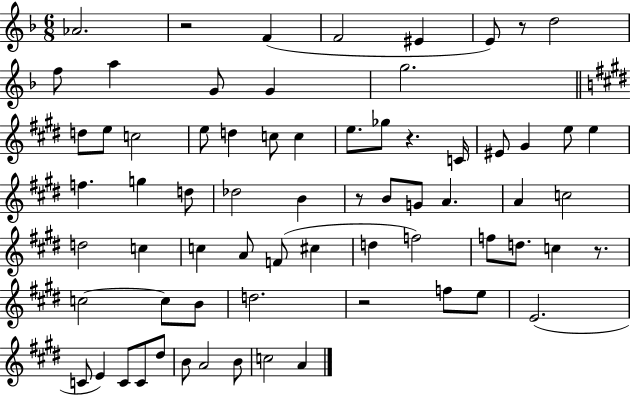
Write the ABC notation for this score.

X:1
T:
M:6/8
L:1/8
K:F
_A6 | z4 (F2 | F4 ^E2 | E) z d4 |
f a2 G G2 | g6 ||
K:E
=d e =c4 | e =d2 =c =c2 | e3/2 _g z3 =C/2 | ^E G2 =e =e2 |
=f3 =g2 =d | _d4 B2 | z B =G A3 | A2 =c4 |
=d4 =c2 | =c2 A (=F ^c2 | =d2 =f4) | =f =d3/2 =c2 z3/2 |
=c4- =c B | =d6 | z4 =f e | (E6 |
=C E2) =C =C d | B A4 B | =c4 A2 |]